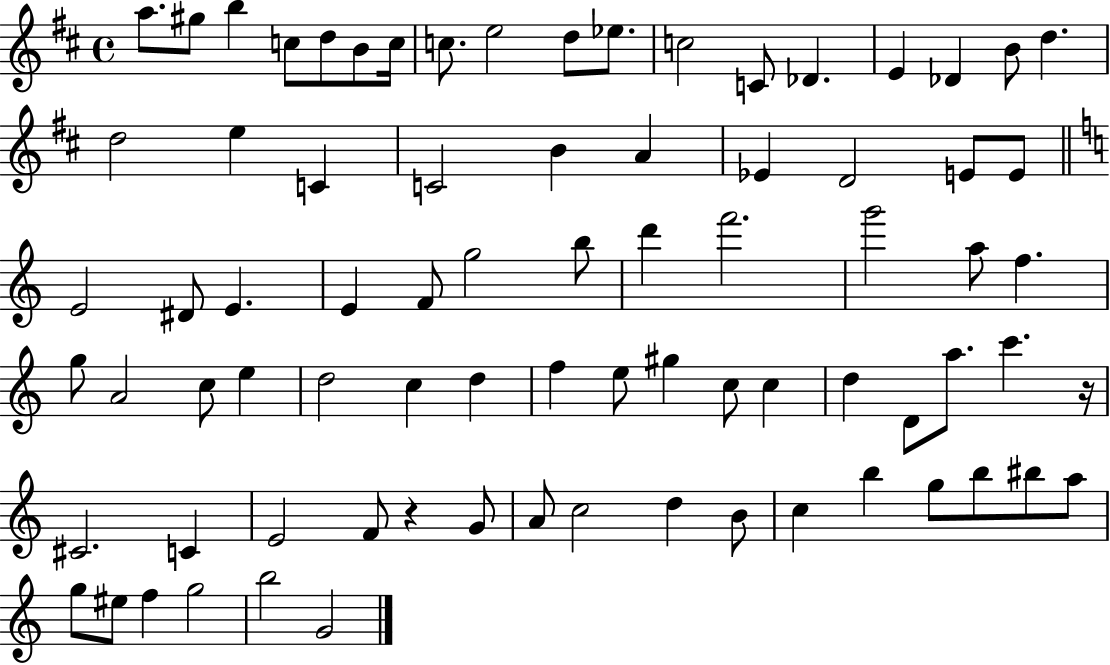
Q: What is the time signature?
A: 4/4